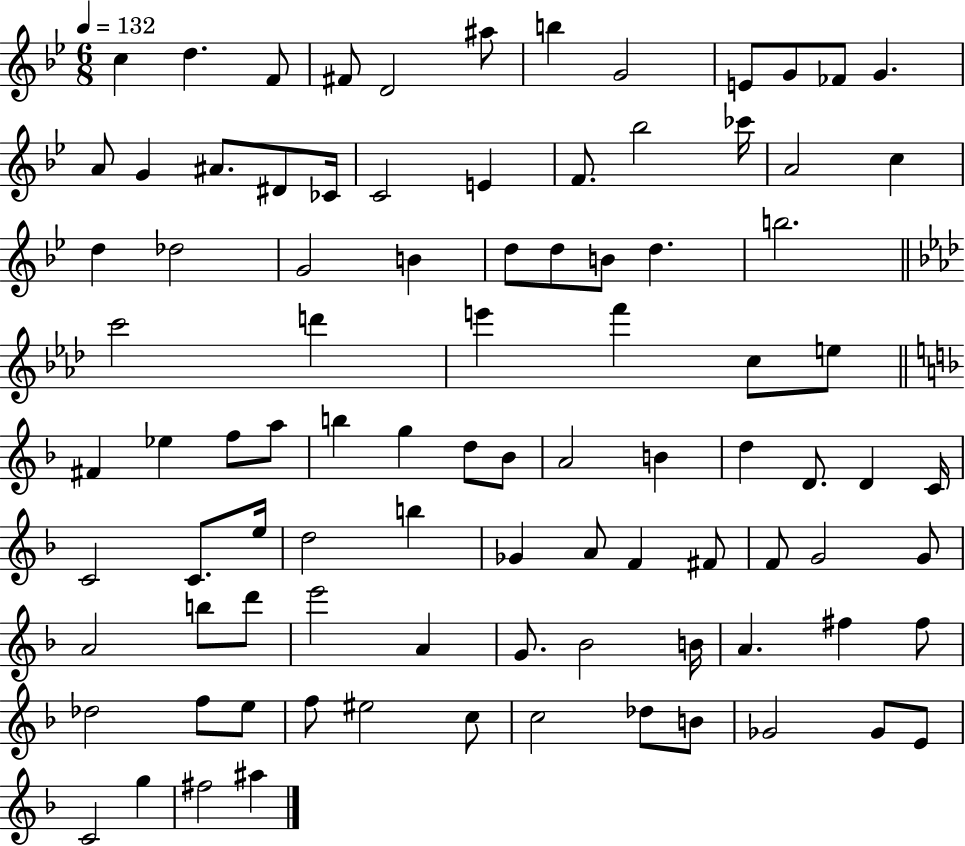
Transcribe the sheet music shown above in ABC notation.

X:1
T:
M:6/8
L:1/8
Q:1/4=132
K:Bb
c2 d3 F | ^F D4 ^a | =b2 G4 | =E G _F G3 |
A G2 ^A3/2 ^D _C/2 | C4 =E2 | F3/2 b4 _c'/2 | A4 c2 |
d2 _d4 | G4 =B2 | d d =B d3 | =b6 ||
K:Fm
c'4 =d'2 | =e'2 f'2 c =e ||
K:Dm
^F2 _e2 =f a | =b2 g2 d _B | A4 =B2 | d2 D3/2 D2 C/2 |
C4 C3/2 e/2 | d4 =b2 | _G2 A F2 ^F | F G4 G |
A4 =b d' | e'4 A2 | G3/2 B4 =B/2 | A3 ^f2 ^f |
_d4 f e | f ^e4 c | c4 _d =B | _G4 _G E |
C4 g2 | ^f4 ^a2 |]